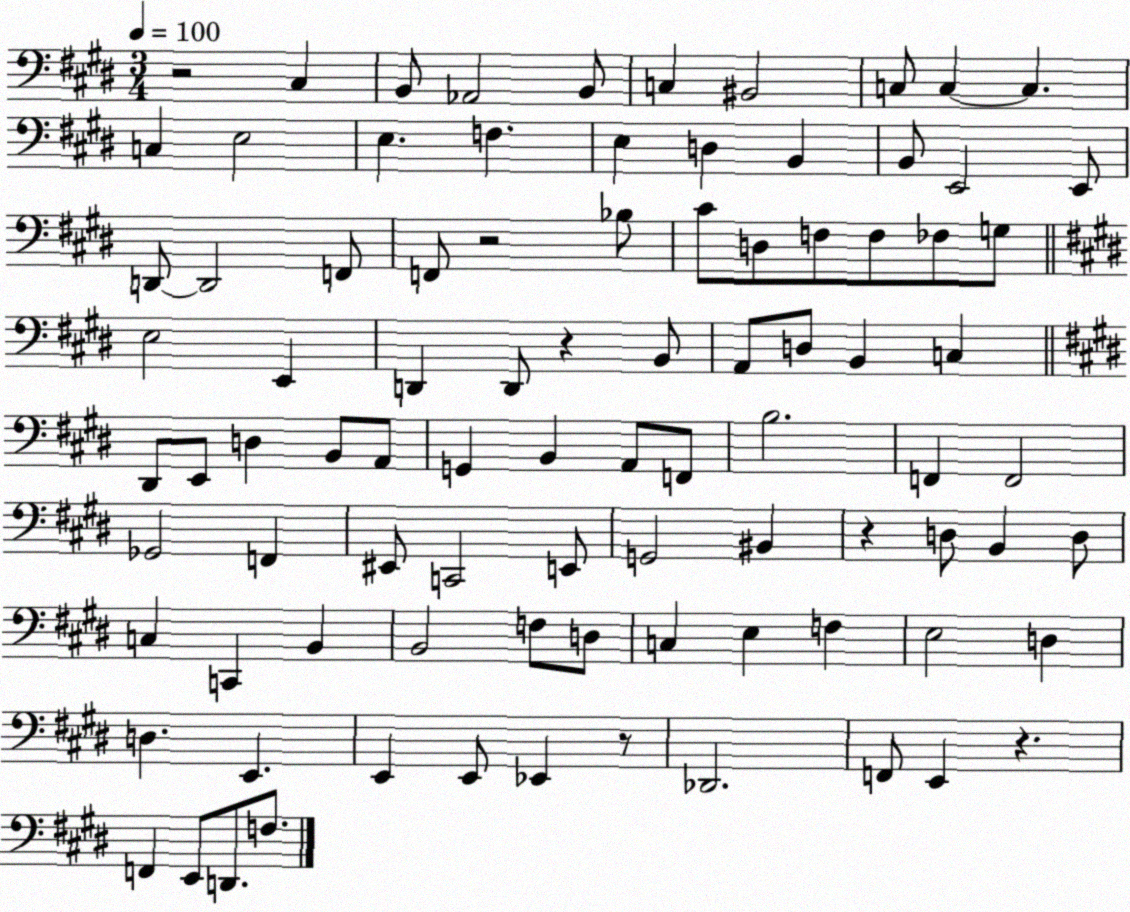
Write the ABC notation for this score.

X:1
T:
M:3/4
L:1/8
Q:1/4=100
K:E clef=bass
z4 C,2 | B,, _A,,4 B,, | =C,2 ^B,,4 | =C, =C,2- =C,3 |
=C,2 E,4 | E,3 =F,3 | E,2 =D,2 B,,2 | B,, E,,4 E,, |
=D,,- =D,,4 =F,, | =F,, z4 _B, | C =D, =F, =F, _F, =G, ||
K:E clef=bass
E,4 E,,2 | =D,,2 =D,, z2 B,, | A,, =D, B,,2 =C,2 ||
K:E clef=bass
D,, E,, =D,2 B,, A,, | =G,,2 B,,2 A,, =F,, | B,6 | =F,,2 =F,,4 |
_G,,4 =F,,2 | ^E,, =C,,4 =E,, | =G,,4 ^B,,2 | z2 =D, B,,2 =D, |
=C,2 =C,,2 B,,2 | B,,4 =F, =D, | =C,2 E,2 =F,2 | E,4 =D,2 |
=D,3 E,,3 | E,,2 E,, _E,,2 z | _D,,6 | =F,, E,,2 z3 |
=F,,2 E,, =D,,3/2 =F,3/2 |]